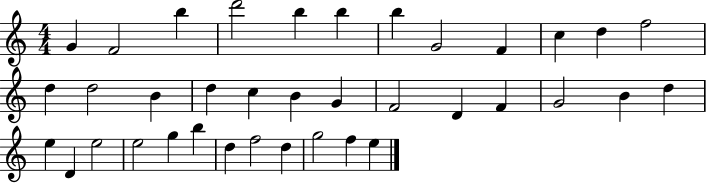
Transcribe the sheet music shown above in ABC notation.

X:1
T:
M:4/4
L:1/8
K:C
G2 F4 b2 | d'4 b2 b2 | b2 G4 F2 | c2 d2 f4 |
d2 d4 B2 | d2 c2 B2 G2 | F4 D2 F2 | G4 B2 d2 |
e2 D2 e4 | e4 g2 b2 | d2 f4 d2 | g4 f2 e2 |]